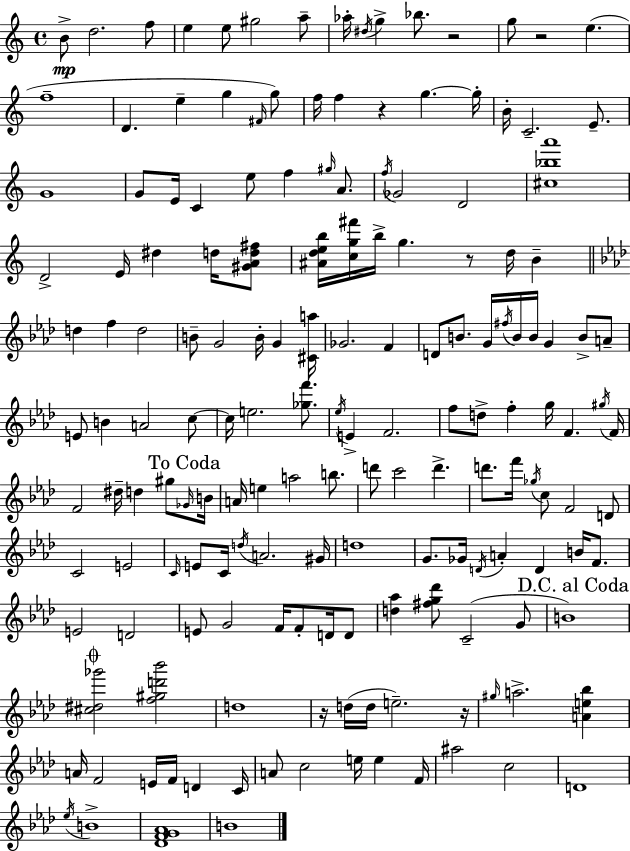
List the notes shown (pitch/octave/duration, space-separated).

B4/e D5/h. F5/e E5/q E5/e G#5/h A5/e Ab5/s {D#5/s} G5/q Bb5/e. R/h G5/e R/h E5/q. F5/w D4/q. E5/q G5/q {F#4/s} G5/e F5/s F5/q R/q G5/q. G5/s B4/s C4/h. E4/e. G4/w G4/e E4/s C4/q E5/e F5/q {G#5/s} A4/e. {F5/s} Gb4/h D4/h [C#5,Bb5,A6]/w D4/h E4/s D#5/q D5/s [G#4,A4,D5,F#5]/e [A#4,D5,E5,B5]/s [C5,G5,F#6]/s B5/s G5/q. R/e D5/s B4/q D5/q F5/q D5/h B4/e G4/h B4/s G4/q [C#4,A5]/s Gb4/h. F4/q D4/e B4/e. G4/s {F#5/s} B4/s B4/s G4/q B4/e A4/e E4/e B4/q A4/h C5/e C5/s E5/h. [Gb5,F6]/e. {Eb5/s} E4/q F4/h. F5/e D5/e F5/q G5/s F4/q. {G#5/s} F4/s F4/h D#5/s D5/q G#5/e {Gb4/s} B4/s A4/s E5/q A5/h B5/e. D6/e C6/h D6/q. D6/e. F6/s {Gb5/s} C5/e F4/h D4/e C4/h E4/h {C4/s} E4/e C4/s {D5/s} A4/h. G#4/s D5/w G4/e. Gb4/s {D4/s} A4/q D4/q B4/s F4/e. E4/h D4/h E4/e G4/h F4/s F4/e D4/s D4/e [D5,Ab5]/q [F#5,G5,Db6]/e C4/h G4/e B4/w [C#5,D#5,Gb6]/h [F5,G#5,D6,Bb6]/h D5/w R/s D5/s D5/s E5/h. R/s {G#5/s} A5/h. [A4,E5,Bb5]/q A4/s F4/h E4/s F4/s D4/q C4/s A4/e C5/h E5/s E5/q F4/s A#5/h C5/h D4/w {Eb5/s} B4/w [Db4,F4,G4,Ab4]/w B4/w